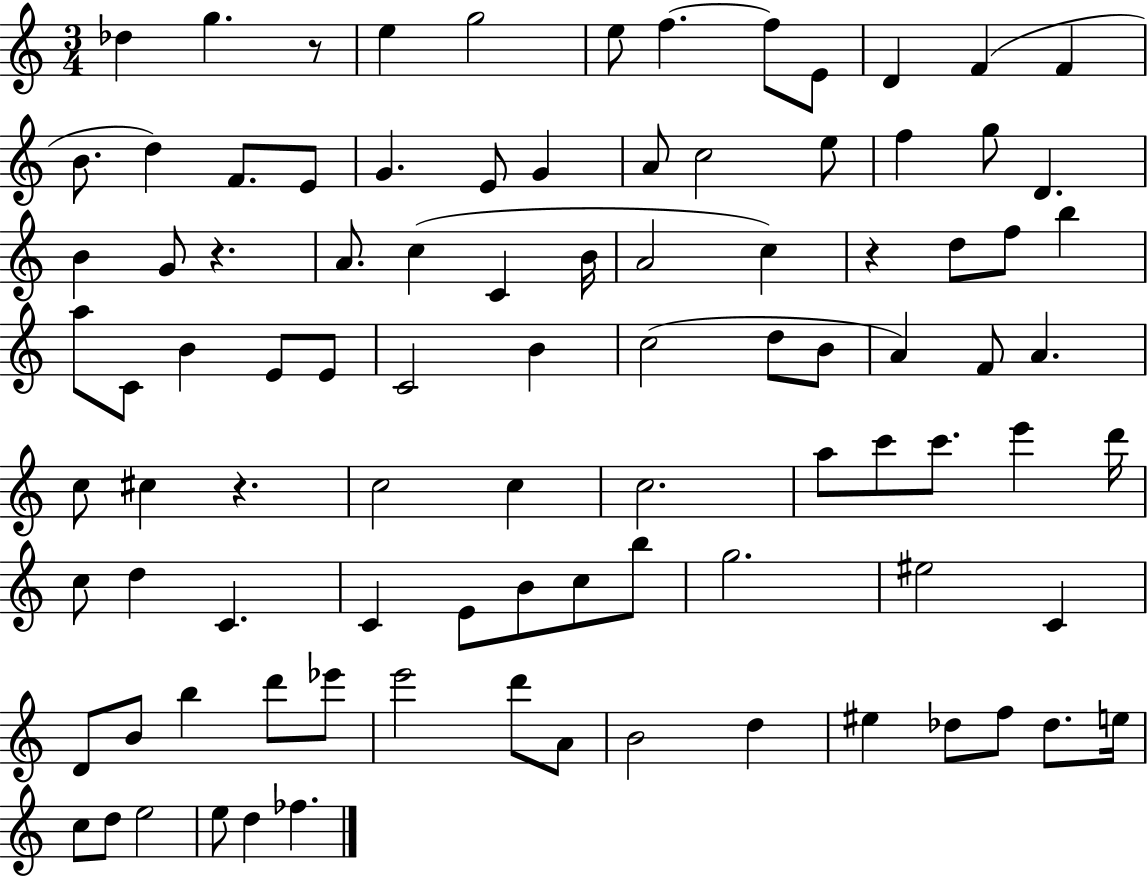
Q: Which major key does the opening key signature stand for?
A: C major